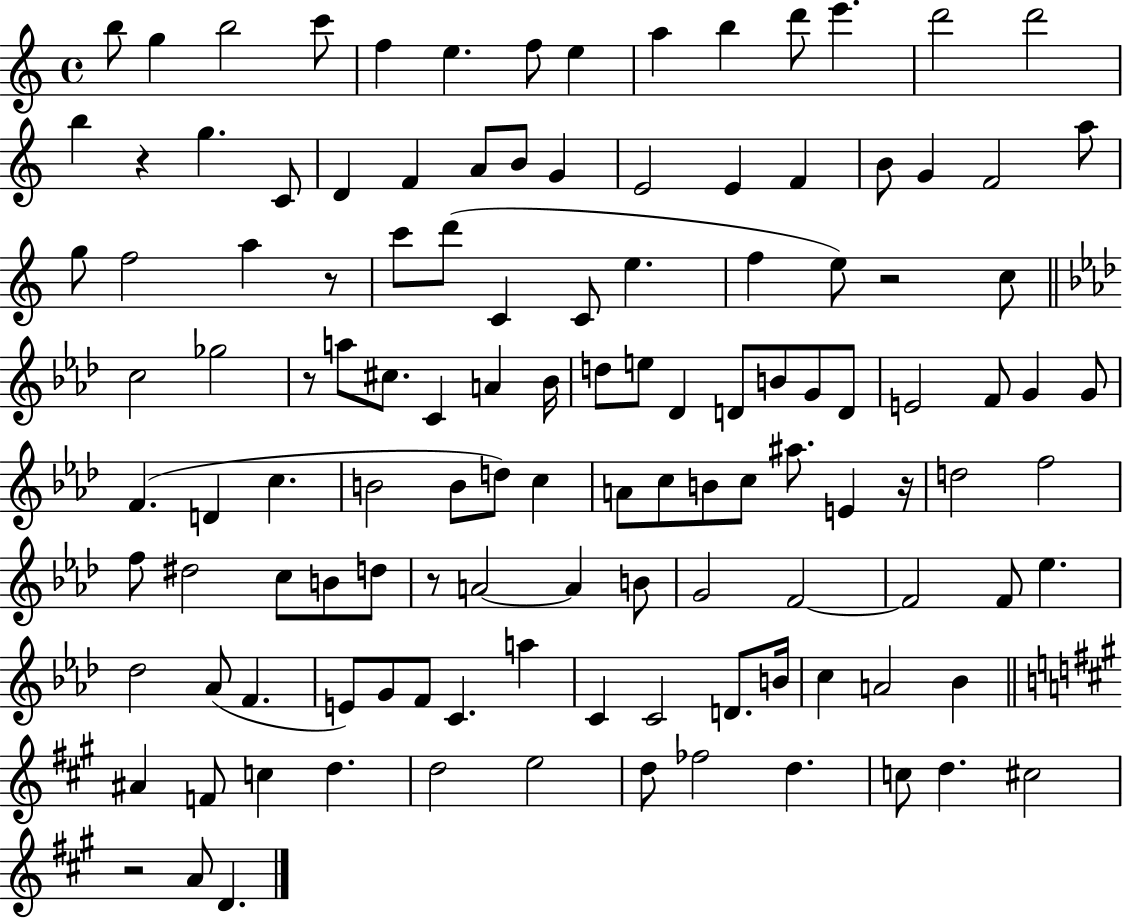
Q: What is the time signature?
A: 4/4